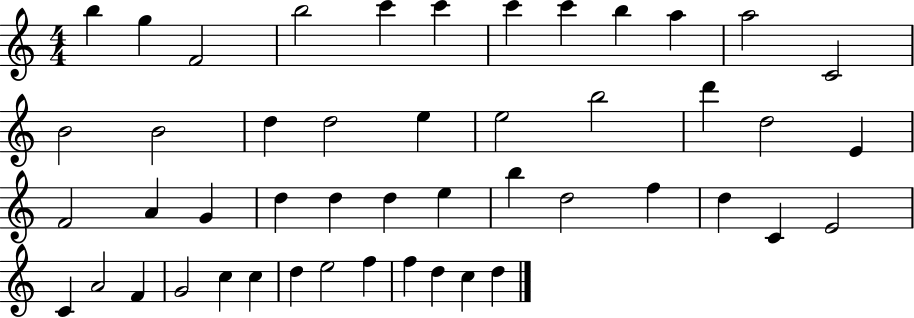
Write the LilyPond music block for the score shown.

{
  \clef treble
  \numericTimeSignature
  \time 4/4
  \key c \major
  b''4 g''4 f'2 | b''2 c'''4 c'''4 | c'''4 c'''4 b''4 a''4 | a''2 c'2 | \break b'2 b'2 | d''4 d''2 e''4 | e''2 b''2 | d'''4 d''2 e'4 | \break f'2 a'4 g'4 | d''4 d''4 d''4 e''4 | b''4 d''2 f''4 | d''4 c'4 e'2 | \break c'4 a'2 f'4 | g'2 c''4 c''4 | d''4 e''2 f''4 | f''4 d''4 c''4 d''4 | \break \bar "|."
}